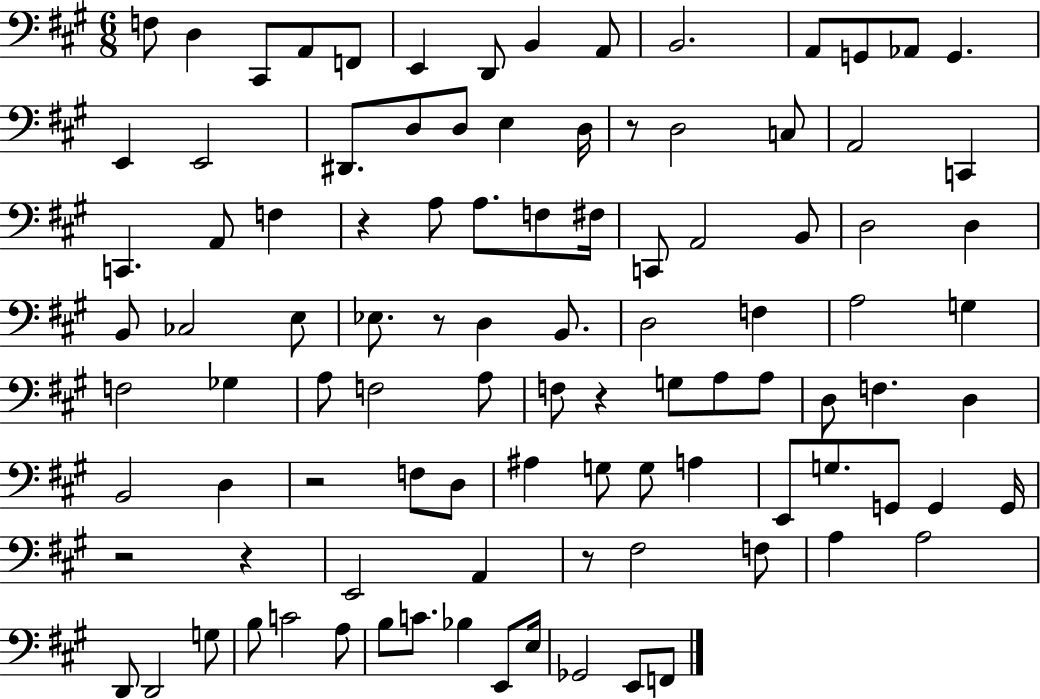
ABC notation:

X:1
T:
M:6/8
L:1/8
K:A clef=bass
=F, D,2 C,, A,, =F,, | E,,2 D,, B,,2 A,, | B,,6 | A,, =G,, _A,, =G,,3 |
E,,2 E,,4 | ^D,,3/2 =D, =D, E,2 =D,/2 | z D,4 =C, | A,,4 =C,,2 |
=C,,3 A,, =F,2 | z2 A, A,3/2 =F, ^F,/2 | =C,, A,,4 B,, | D,4 D,2 |
B,, _C,4 E, | _E,3/2 z D,2 B,,3/2 | D,4 =F,2 | A,4 =G,2 |
=F,4 _G,2 | A, =F,4 A, | =F, z2 =G, A, A, | D, =F,3 D,2 |
B,,4 D,2 | z4 =F, D, | ^A,2 =G, =G, =A,2 | E,, =G,3/2 =G,, =G,,2 =G,,/2 |
z4 z2 | E,,4 A,,2 | z F,4 =F, | A,2 A,4 |
D,, D,,4 =G, | B, =C4 A, | B, =C3/2 _B,2 E,, E,/2 | _G,,4 E,, =F,, |]